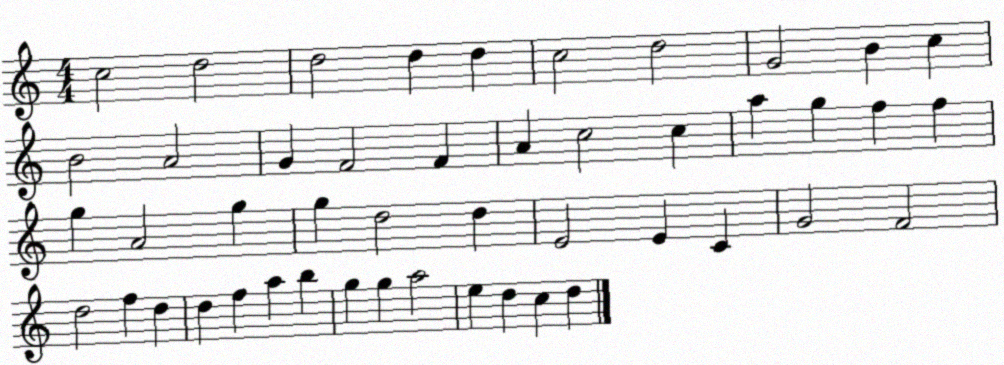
X:1
T:
M:4/4
L:1/8
K:C
c4 d4 | d4 d2 d2 | c4 d4 | G4 B2 c2 |
B4 A4 | G2 F4 F2 | A2 c4 c2 | a2 g2 f2 f2 |
g2 A4 g2 | g2 d4 d2 | E4 E2 C2 | G4 F4 |
d4 f2 d2 | d2 f2 a2 b2 | g2 g2 a4 | e2 d2 c2 d2 |]